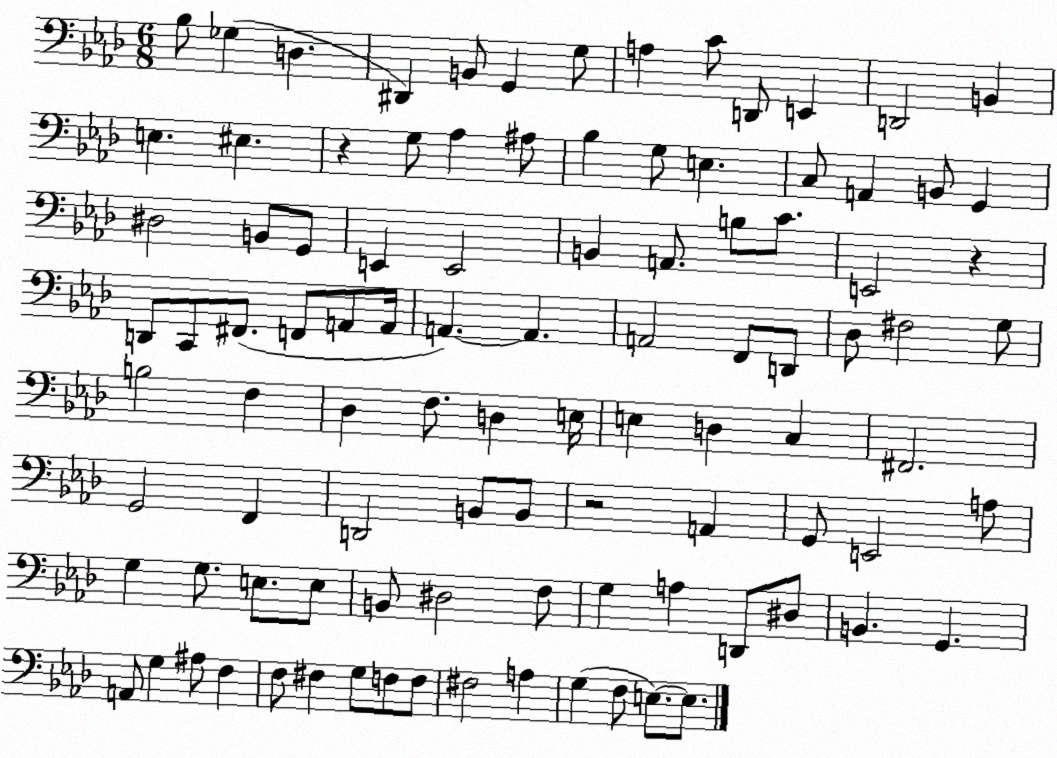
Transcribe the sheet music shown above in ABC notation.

X:1
T:
M:6/8
L:1/8
K:Ab clef=bass
B, (_G,2 =D,3 | ^D,,2) =B,, G,,2 G, | =A,2 C =D,, =E,,2 | =D,,4 =B,,2 |
=E,3 ^E,3 | z2 G, A,2 ^A, | B,2 G, =E,3 | C, =A,,2 =B,, G,,2 |
^D,4 =B,, G,, | =E,,2 =E,,4 | =B,,2 =A,,3/2 =B, C3/2 | =E,,4 z2 |
=D,, C,, (^F,,3/2 =F,, =A,, =A,,/2 | =A,,3-) =A,,3 | =A,,4 F,, =D,, | D, ^F,4 G, |
=B,4 F,2 | D,2 F,3/2 =D,2 =E,/2 | =E,2 =D,2 C,2 | ^F,,6 |
G,,4 F,,2 | =D,,4 =B,, =B,, | z4 =A,,2 | G,, =E,,4 =A, |
G,2 G,3/2 =E,3/2 =E, | =B,, ^D,4 F, | G,2 =A,2 =D,, ^D, | =B,,3 G,,3 |
=A,, G,2 ^A, F,2 | F, ^F,2 G, =F, =F, | ^F,4 =A,2 | (G,2 F, =E,3/2-) =E,3/2 |]